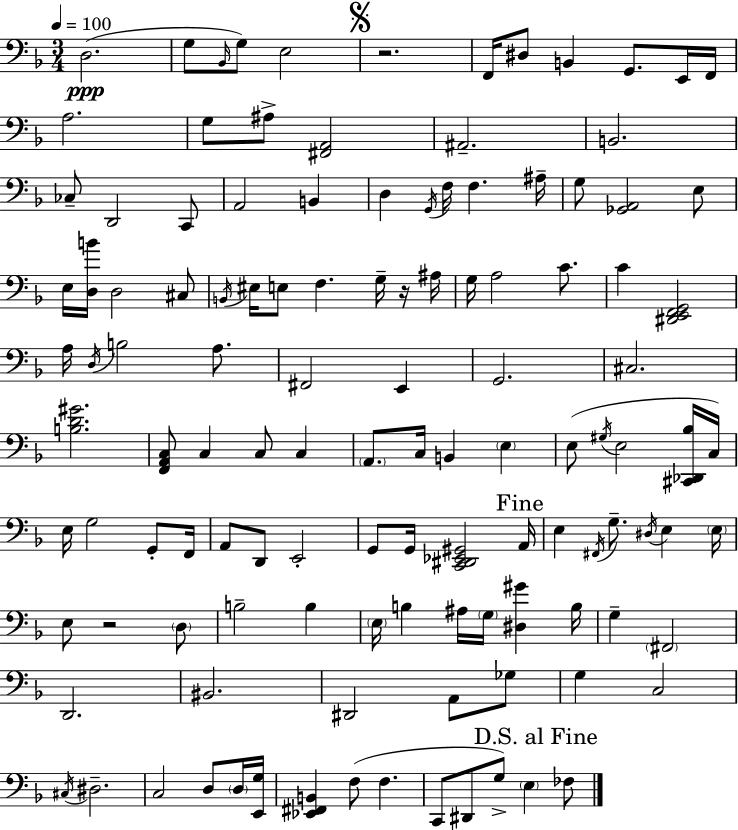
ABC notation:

X:1
T:
M:3/4
L:1/8
Q:1/4=100
K:F clef=bass
(!ppp!D,6 | G, {B,,/2} G,) E,4 !segno!| z6 | F,,/2 ^D, =B,,2 G,,3/2 E,,/2 F,,/2 |
A,6 | G, !accent!^A, [^F,,=A,,]4 | !tenuto!^A,,6 | =B,,6 |
!tenuto!_C, D,,4 =C,, | A,,4 =B,,2 | D,2 {/G,,/2} F,/2 F,3 !tenuto!^A,/2 | G, [_G,,A,,]4 E, |
E,/2 [D,=B]/2 D,4 ^C, | {/=B,,/2} ^E,/2 =E, F,3 !tenuto!G,/2 z/2 ^A,/2 | G,/2 A,4 C3/2 | C2 [^D,,E,,F,,G,,]4 |
A,/2 {/D,/2} =B,4 A,3/2 | ^F,,4 E,,2 | G,,6 | ^C,6 |
[=B,D^G]6 | [F,,A,,C,] C,2 C, C,2 | A,,3/2 C,/2 =B,,2 E,2 | (E, {/^G,/2} E,4 [^C,,_D,,B,]/2 =C,/2) |
E,/2 G,4 .G,, F,,/2 | A,, D,, .E,,4 | G,, G,,/2 [C,,^D,,_E,,^G,,]4 A,,/2 "^Fine"| E,2 {/^F,,/2} !tenuto!G,3/2 {/^D,/2} E,2 E,/2 |
E, z4 D, | !tenuto!=B,4 =B,2 | E,/2 =B,2 ^A,/2 G,/2 [^D,^G]2 =B,/2 | !tenuto!G,2 ^F,,4 |
D,,6 | ^B,,6 | ^D,,4 A,, _G, | G,2 C,4 |
{/^C,/2} !tenuto!^D,6 | C,4 D, D,/2 [E,,G,]/2 | [_E,,^F,,=B,,]2 (=F, =F,3 | C,, ^D,, !accent!G,) E,2 _F, "^D.S. al Fine"|]